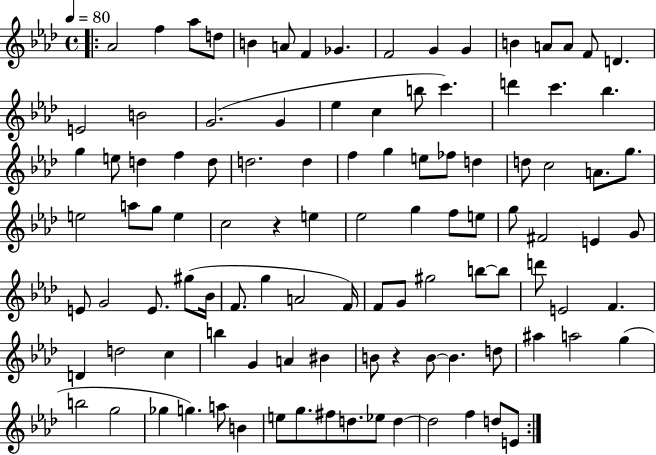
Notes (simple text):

Ab4/h F5/q Ab5/e D5/e B4/q A4/e F4/q Gb4/q. F4/h G4/q G4/q B4/q A4/e A4/e F4/e D4/q. E4/h B4/h G4/h. G4/q Eb5/q C5/q B5/e C6/q. D6/q C6/q. Bb5/q. G5/q E5/e D5/q F5/q D5/e D5/h. D5/q F5/q G5/q E5/e Fb5/e D5/q D5/e C5/h A4/e. G5/e. E5/h A5/e G5/e E5/q C5/h R/q E5/q Eb5/h G5/q F5/e E5/e G5/e F#4/h E4/q G4/e E4/e G4/h E4/e. G#5/e Bb4/s F4/e. G5/q A4/h F4/s F4/e G4/e G#5/h B5/e B5/e D6/e E4/h F4/q. D4/q D5/h C5/q B5/q G4/q A4/q B#4/q B4/e R/q B4/e B4/q. D5/e A#5/q A5/h G5/q B5/h G5/h Gb5/q G5/q. A5/e B4/q E5/e G5/e. F#5/e D5/e. Eb5/e D5/q D5/h F5/q D5/e E4/e